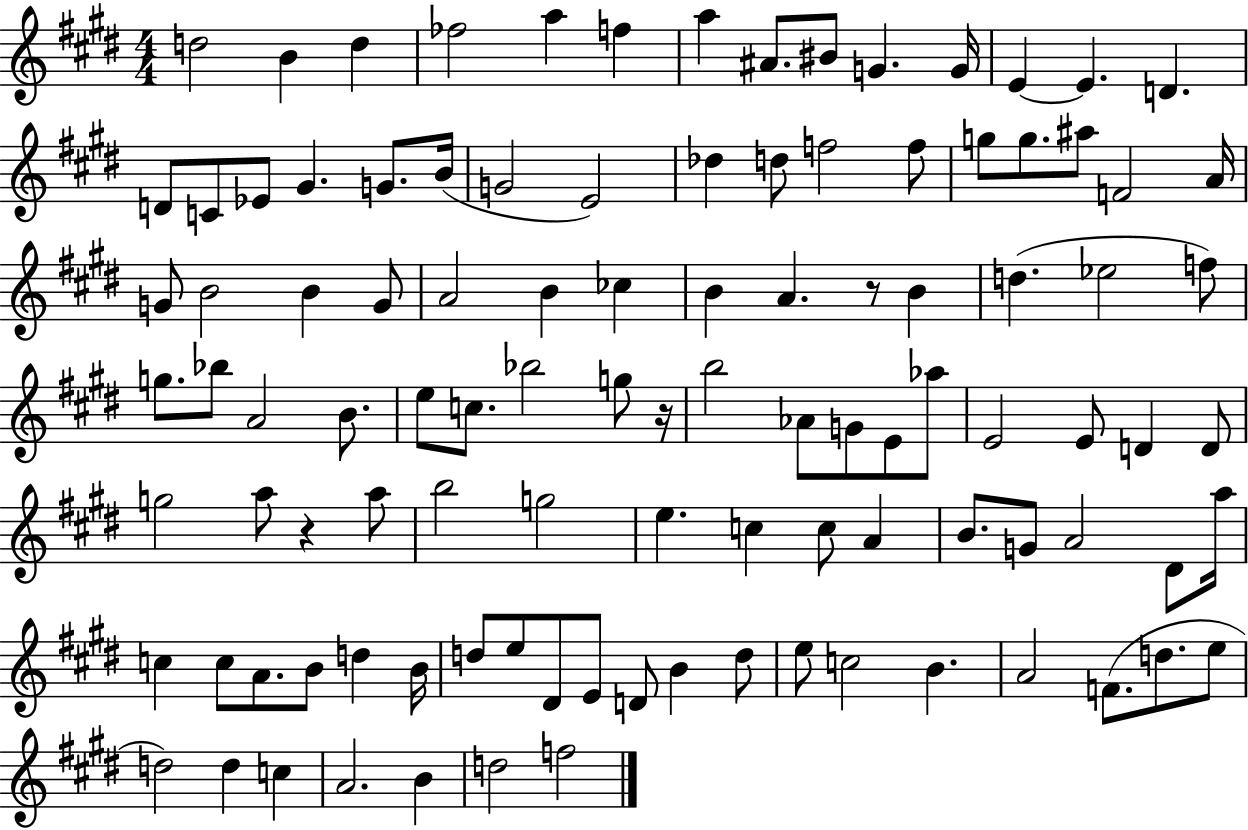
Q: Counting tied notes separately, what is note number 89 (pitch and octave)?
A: E5